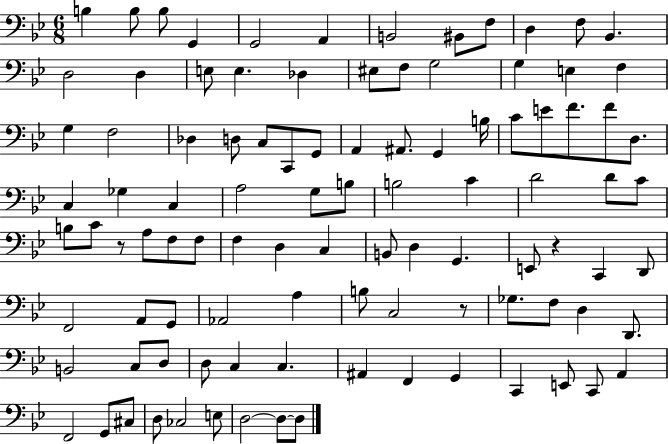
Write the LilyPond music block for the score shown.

{
  \clef bass
  \numericTimeSignature
  \time 6/8
  \key bes \major
  b4 b8 b8 g,4 | g,2 a,4 | b,2 bis,8 f8 | d4 f8 bes,4. | \break d2 d4 | e8 e4. des4 | eis8 f8 g2 | g4 e4 f4 | \break g4 f2 | des4 d8 c8 c,8 g,8 | a,4 ais,8. g,4 b16 | c'8 e'8 f'8. f'8 d8. | \break c4 ges4 c4 | a2 g8 b8 | b2 c'4 | d'2 d'8 c'8 | \break b8 c'8 r8 a8 f8 f8 | f4 d4 c4 | b,8 d4 g,4. | e,8 r4 c,4 d,8 | \break f,2 a,8 g,8 | aes,2 a4 | b8 c2 r8 | ges8. f8 d4 d,8. | \break b,2 c8 d8 | d8 c4 c4. | ais,4 f,4 g,4 | c,4 e,8 c,8 a,4 | \break f,2 g,8 cis8 | d8 ces2 e8 | d2~ d8~ d8 | \bar "|."
}